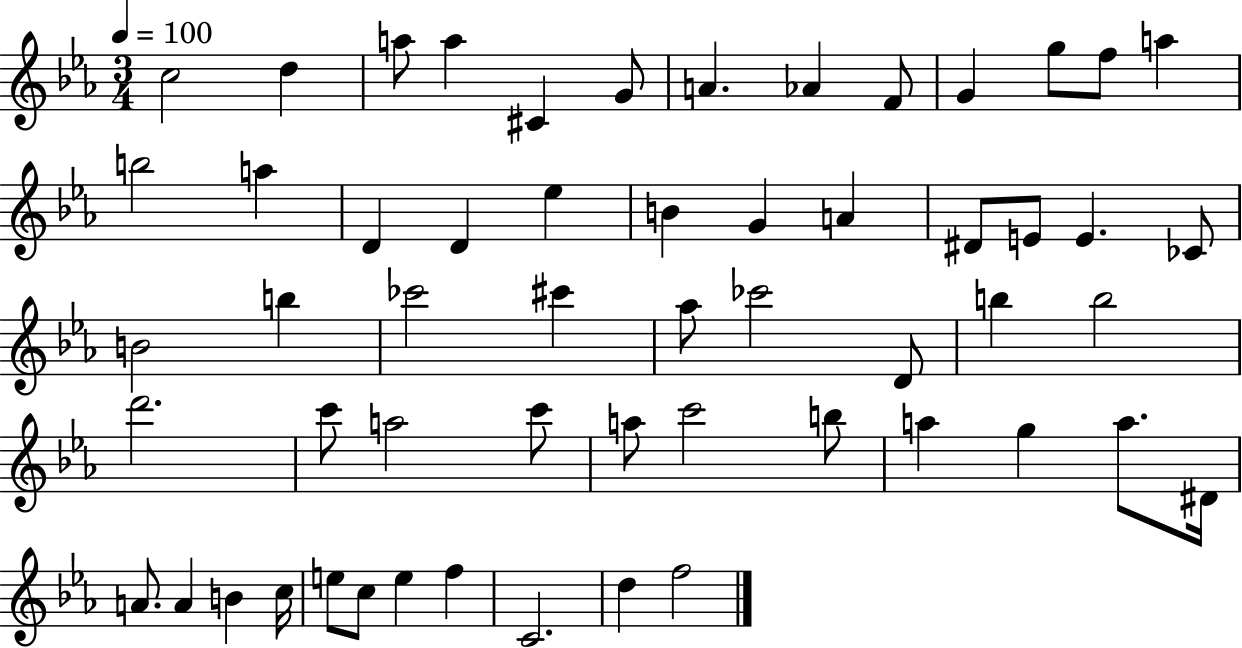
{
  \clef treble
  \numericTimeSignature
  \time 3/4
  \key ees \major
  \tempo 4 = 100
  c''2 d''4 | a''8 a''4 cis'4 g'8 | a'4. aes'4 f'8 | g'4 g''8 f''8 a''4 | \break b''2 a''4 | d'4 d'4 ees''4 | b'4 g'4 a'4 | dis'8 e'8 e'4. ces'8 | \break b'2 b''4 | ces'''2 cis'''4 | aes''8 ces'''2 d'8 | b''4 b''2 | \break d'''2. | c'''8 a''2 c'''8 | a''8 c'''2 b''8 | a''4 g''4 a''8. dis'16 | \break a'8. a'4 b'4 c''16 | e''8 c''8 e''4 f''4 | c'2. | d''4 f''2 | \break \bar "|."
}